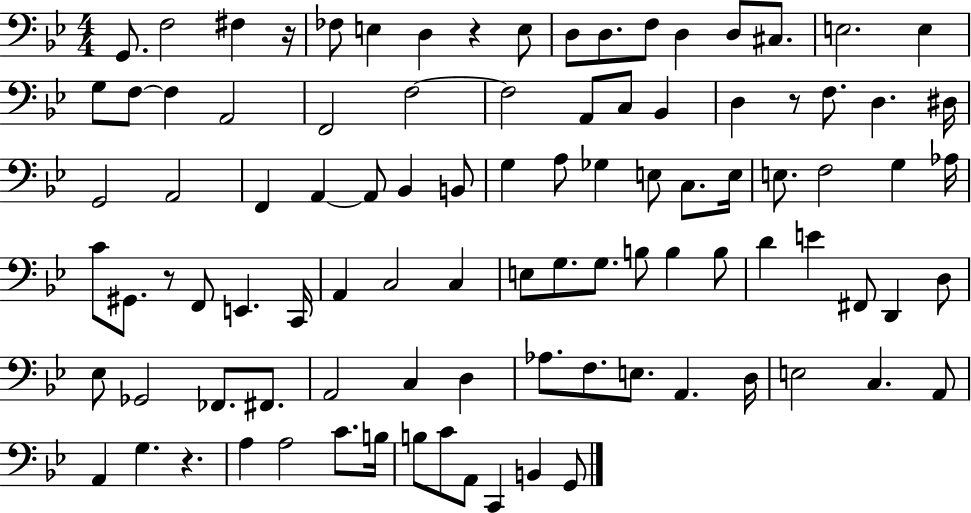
{
  \clef bass
  \numericTimeSignature
  \time 4/4
  \key bes \major
  g,8. f2 fis4 r16 | fes8 e4 d4 r4 e8 | d8 d8. f8 d4 d8 cis8. | e2. e4 | \break g8 f8~ f4 a,2 | f,2 f2~ | f2 a,8 c8 bes,4 | d4 r8 f8. d4. dis16 | \break g,2 a,2 | f,4 a,4~ a,8 bes,4 b,8 | g4 a8 ges4 e8 c8. e16 | e8. f2 g4 aes16 | \break c'8 gis,8. r8 f,8 e,4. c,16 | a,4 c2 c4 | e8 g8. g8. b8 b4 b8 | d'4 e'4 fis,8 d,4 d8 | \break ees8 ges,2 fes,8. fis,8. | a,2 c4 d4 | aes8. f8. e8. a,4. d16 | e2 c4. a,8 | \break a,4 g4. r4. | a4 a2 c'8. b16 | b8 c'8 a,8 c,4 b,4 g,8 | \bar "|."
}